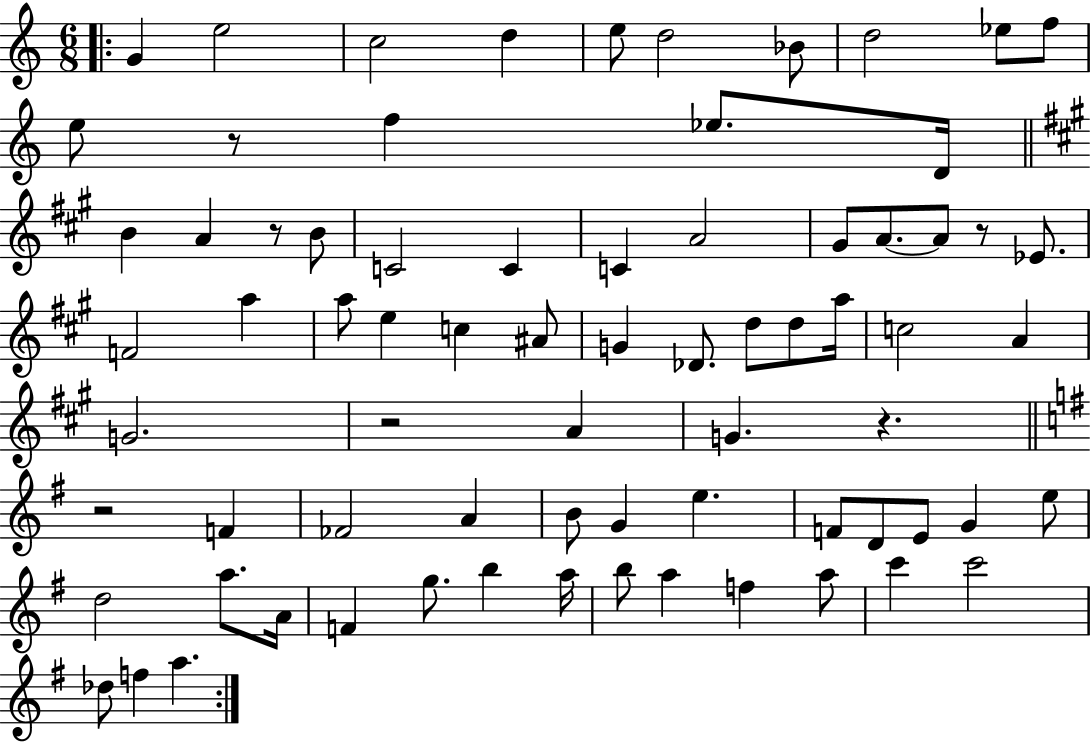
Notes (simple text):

G4/q E5/h C5/h D5/q E5/e D5/h Bb4/e D5/h Eb5/e F5/e E5/e R/e F5/q Eb5/e. D4/s B4/q A4/q R/e B4/e C4/h C4/q C4/q A4/h G#4/e A4/e. A4/e R/e Eb4/e. F4/h A5/q A5/e E5/q C5/q A#4/e G4/q Db4/e. D5/e D5/e A5/s C5/h A4/q G4/h. R/h A4/q G4/q. R/q. R/h F4/q Fb4/h A4/q B4/e G4/q E5/q. F4/e D4/e E4/e G4/q E5/e D5/h A5/e. A4/s F4/q G5/e. B5/q A5/s B5/e A5/q F5/q A5/e C6/q C6/h Db5/e F5/q A5/q.